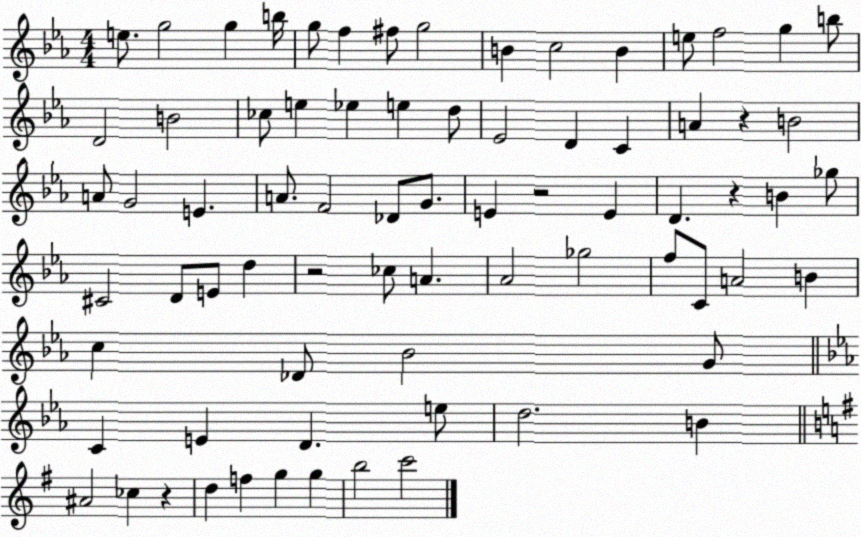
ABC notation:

X:1
T:
M:4/4
L:1/8
K:Eb
=e3/2 g4 g2 =b/2 | g f2 ^f g4 | =B2 c4 =B2 | =e f4 g2 =b |
D4 =B4 | _c =e2 _e2 =e2 d | E4 D2 C2 | =A2 z2 =B4 |
=A G4 =E3 | =A3/2 F4 _D G3/2 | =E2 z4 =E2 | D3 z2 =B2 _g |
^C4 D =E d2 | z4 _c =A3 | A4 _g4 | f C =A4 =B2 |
c2 _D B4 G ||
K:Cm
C2 =E2 D3 =e | d6 =B2 ||
K:Em
^A4 _c2 z2 | d2 =f2 g2 g2 | b4 c'4 |]